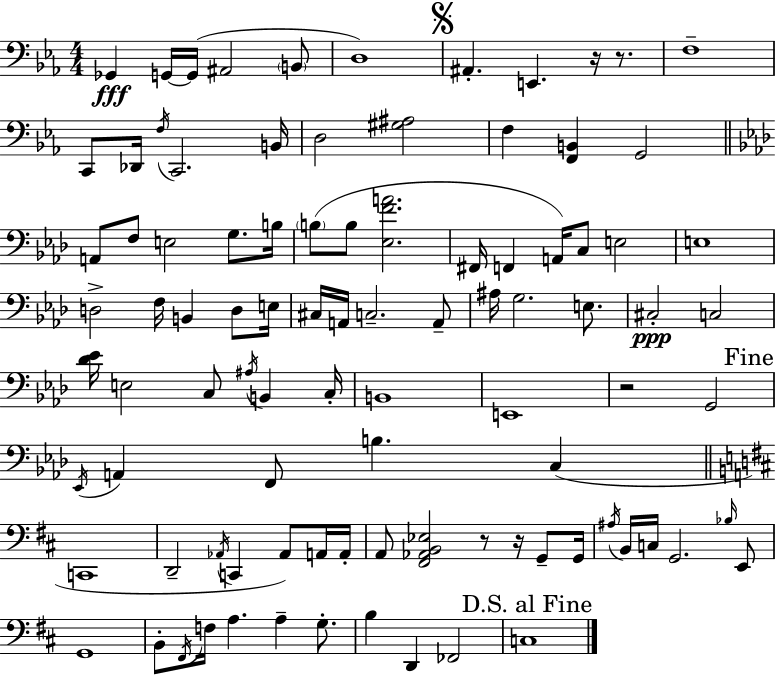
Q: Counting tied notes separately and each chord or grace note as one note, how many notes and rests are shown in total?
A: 94